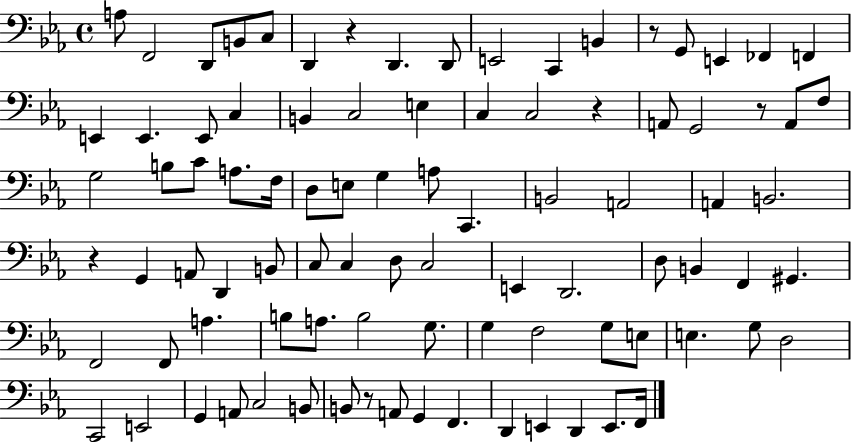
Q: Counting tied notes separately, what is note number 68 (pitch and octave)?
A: E3